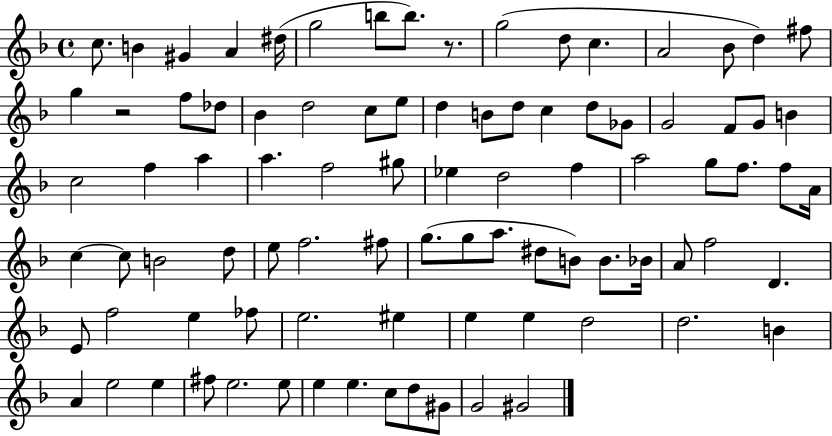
C5/e. B4/q G#4/q A4/q D#5/s G5/h B5/e B5/e. R/e. G5/h D5/e C5/q. A4/h Bb4/e D5/q F#5/e G5/q R/h F5/e Db5/e Bb4/q D5/h C5/e E5/e D5/q B4/e D5/e C5/q D5/e Gb4/e G4/h F4/e G4/e B4/q C5/h F5/q A5/q A5/q. F5/h G#5/e Eb5/q D5/h F5/q A5/h G5/e F5/e. F5/e A4/s C5/q C5/e B4/h D5/e E5/e F5/h. F#5/e G5/e. G5/e A5/e. D#5/e B4/e B4/e. Bb4/s A4/e F5/h D4/q. E4/e F5/h E5/q Fb5/e E5/h. E#5/q E5/q E5/q D5/h D5/h. B4/q A4/q E5/h E5/q F#5/e E5/h. E5/e E5/q E5/q. C5/e D5/e G#4/e G4/h G#4/h